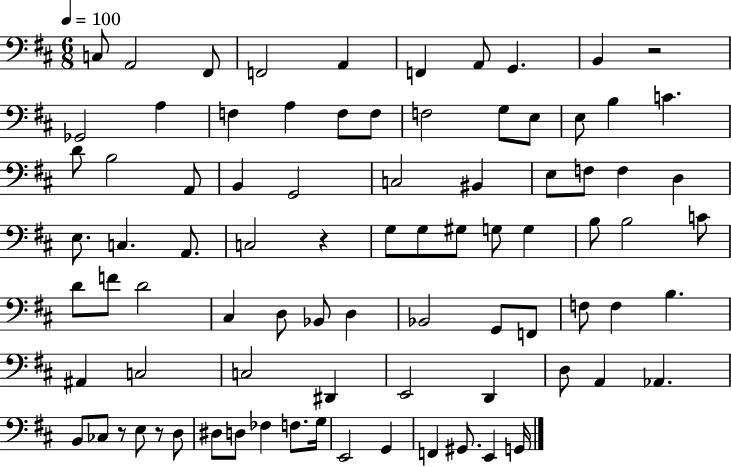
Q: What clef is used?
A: bass